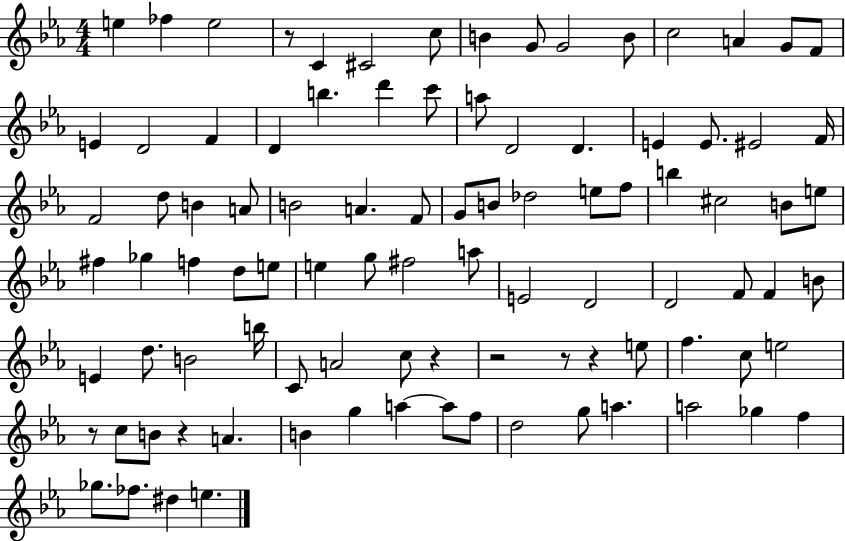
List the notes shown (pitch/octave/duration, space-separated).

E5/q Fb5/q E5/h R/e C4/q C#4/h C5/e B4/q G4/e G4/h B4/e C5/h A4/q G4/e F4/e E4/q D4/h F4/q D4/q B5/q. D6/q C6/e A5/e D4/h D4/q. E4/q E4/e. E#4/h F4/s F4/h D5/e B4/q A4/e B4/h A4/q. F4/e G4/e B4/e Db5/h E5/e F5/e B5/q C#5/h B4/e E5/e F#5/q Gb5/q F5/q D5/e E5/e E5/q G5/e F#5/h A5/e E4/h D4/h D4/h F4/e F4/q B4/e E4/q D5/e. B4/h B5/s C4/e A4/h C5/e R/q R/h R/e R/q E5/e F5/q. C5/e E5/h R/e C5/e B4/e R/q A4/q. B4/q G5/q A5/q A5/e F5/e D5/h G5/e A5/q. A5/h Gb5/q F5/q Gb5/e. Fb5/e. D#5/q E5/q.